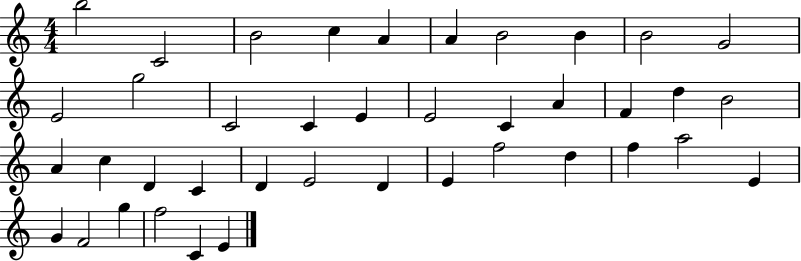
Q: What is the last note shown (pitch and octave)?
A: E4